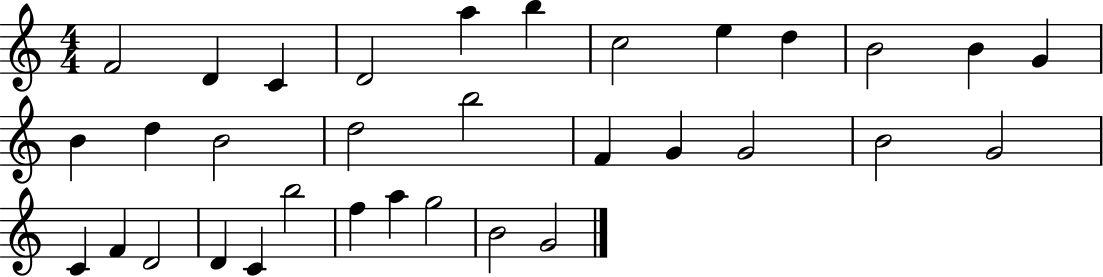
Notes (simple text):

F4/h D4/q C4/q D4/h A5/q B5/q C5/h E5/q D5/q B4/h B4/q G4/q B4/q D5/q B4/h D5/h B5/h F4/q G4/q G4/h B4/h G4/h C4/q F4/q D4/h D4/q C4/q B5/h F5/q A5/q G5/h B4/h G4/h